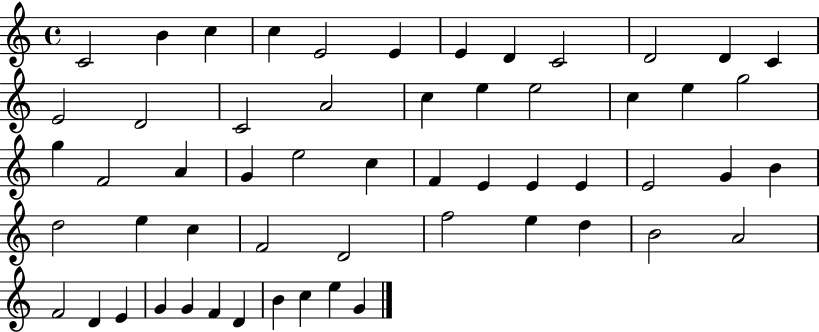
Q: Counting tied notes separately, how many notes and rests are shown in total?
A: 56